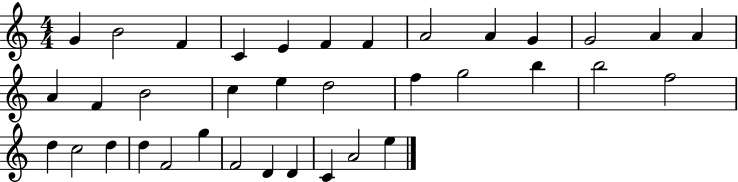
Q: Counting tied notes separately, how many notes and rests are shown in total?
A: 36